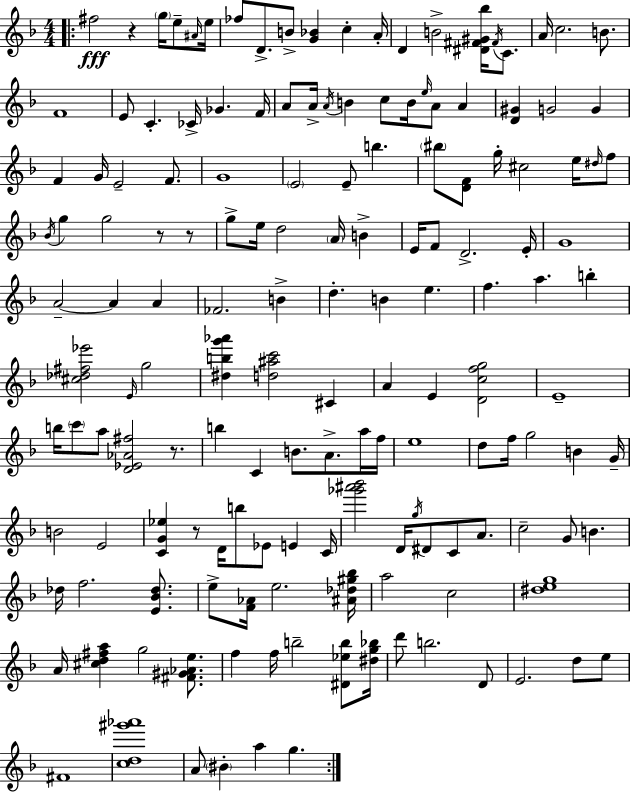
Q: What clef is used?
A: treble